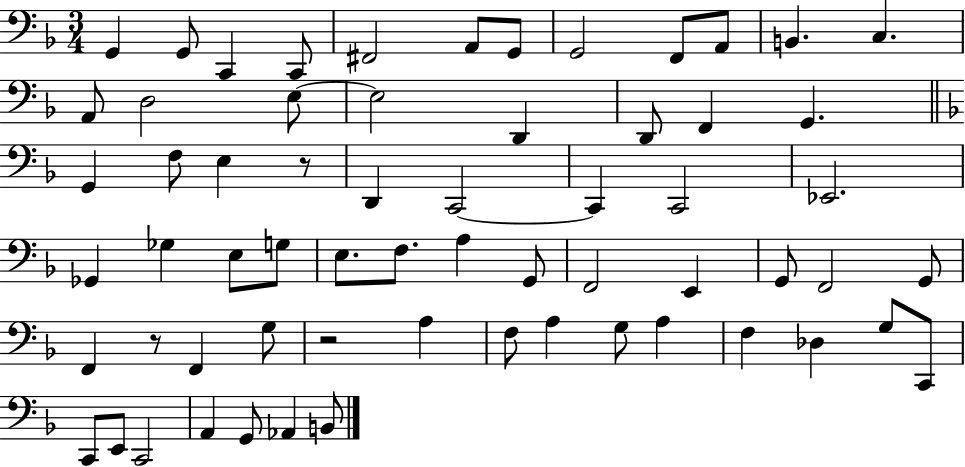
G2/q G2/e C2/q C2/e F#2/h A2/e G2/e G2/h F2/e A2/e B2/q. C3/q. A2/e D3/h E3/e E3/h D2/q D2/e F2/q G2/q. G2/q F3/e E3/q R/e D2/q C2/h C2/q C2/h Eb2/h. Gb2/q Gb3/q E3/e G3/e E3/e. F3/e. A3/q G2/e F2/h E2/q G2/e F2/h G2/e F2/q R/e F2/q G3/e R/h A3/q F3/e A3/q G3/e A3/q F3/q Db3/q G3/e C2/e C2/e E2/e C2/h A2/q G2/e Ab2/q B2/e